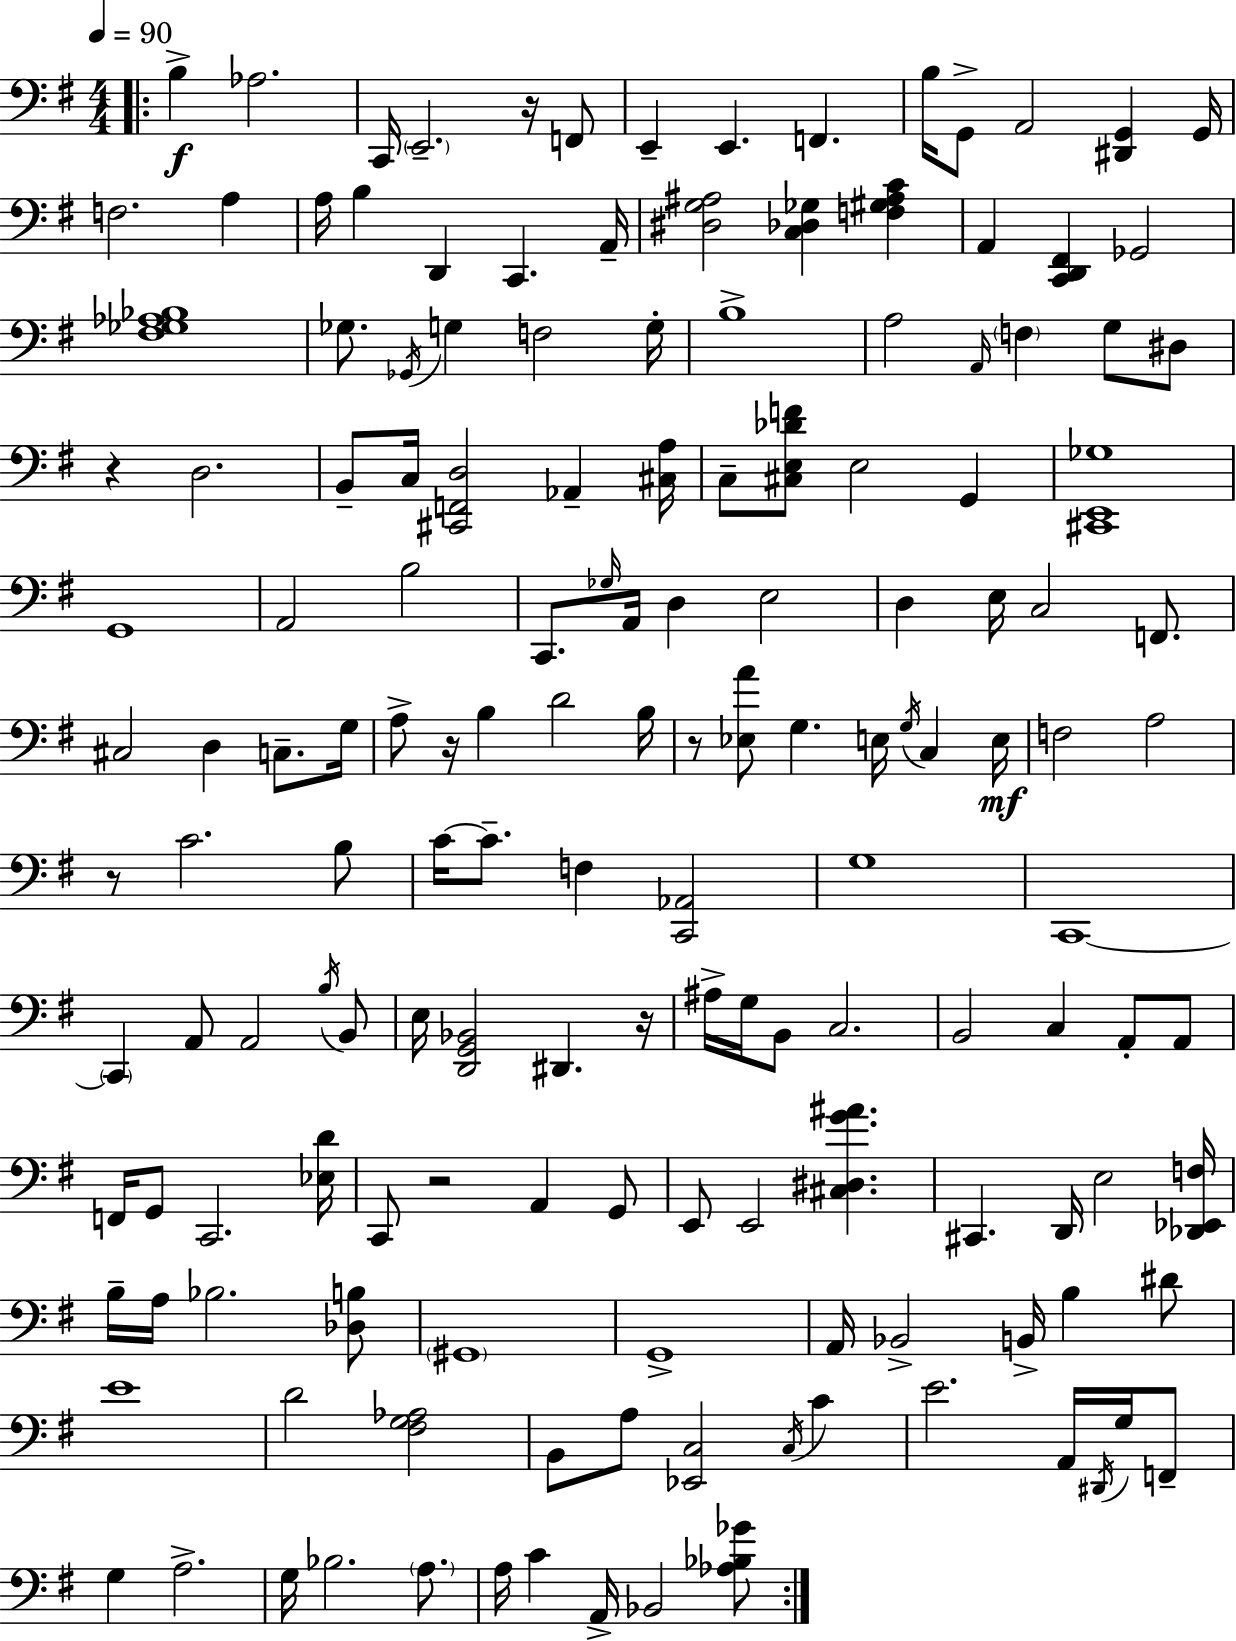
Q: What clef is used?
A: bass